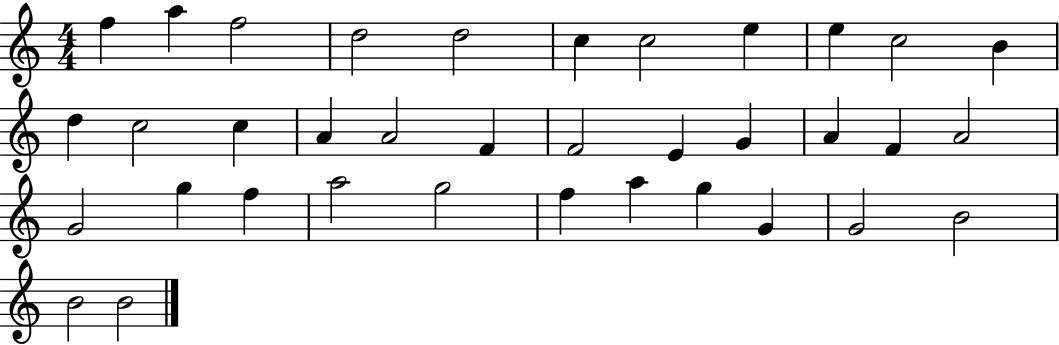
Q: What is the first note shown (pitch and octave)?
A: F5